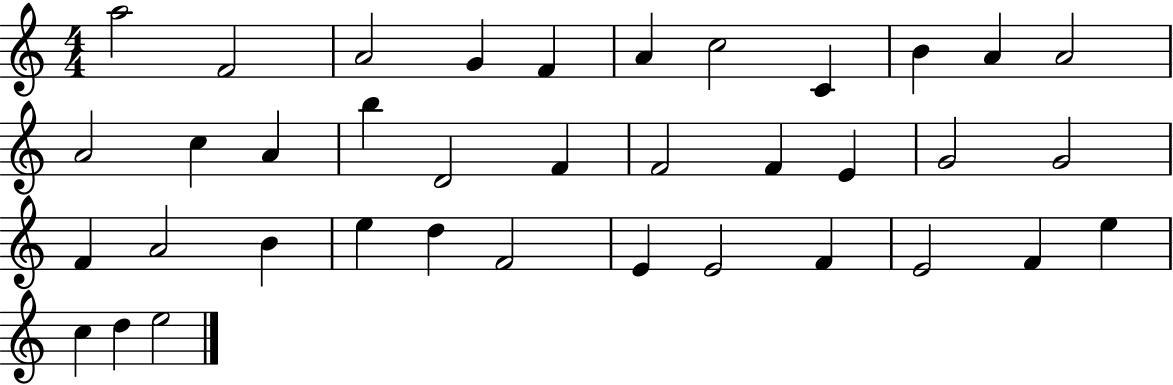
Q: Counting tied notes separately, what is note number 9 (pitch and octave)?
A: B4